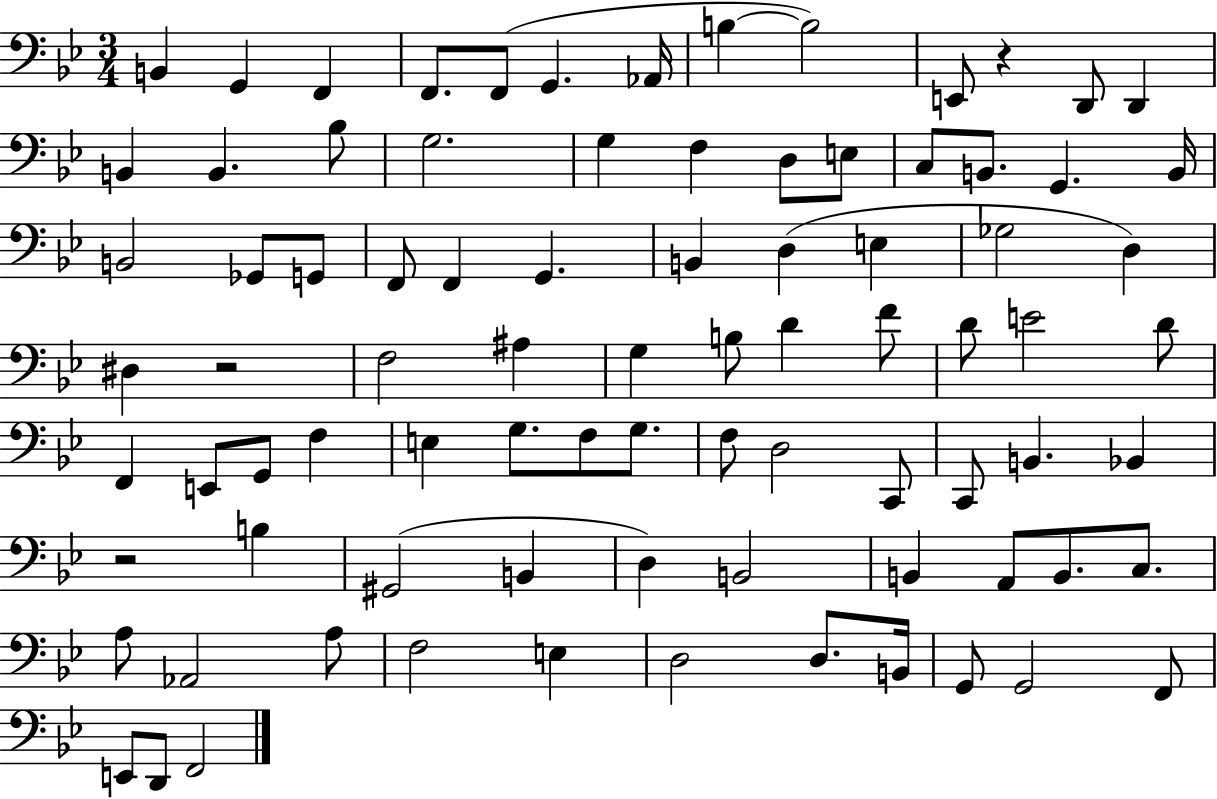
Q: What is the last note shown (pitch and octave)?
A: F2